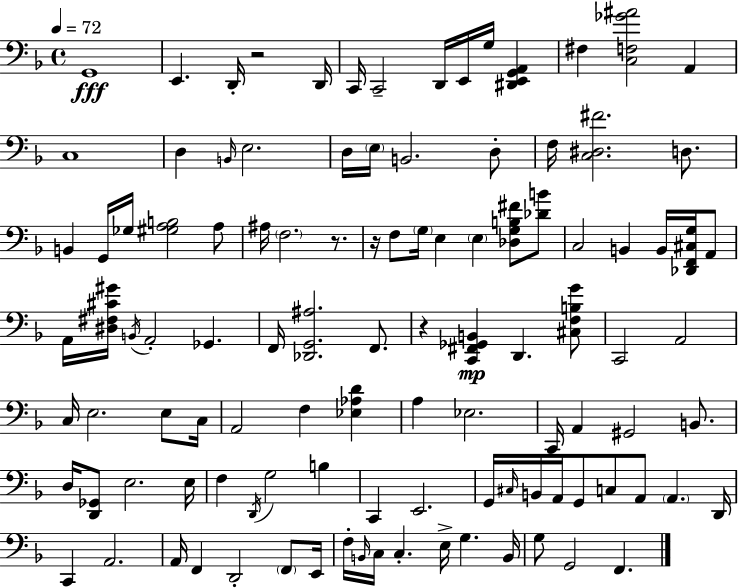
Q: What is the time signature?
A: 4/4